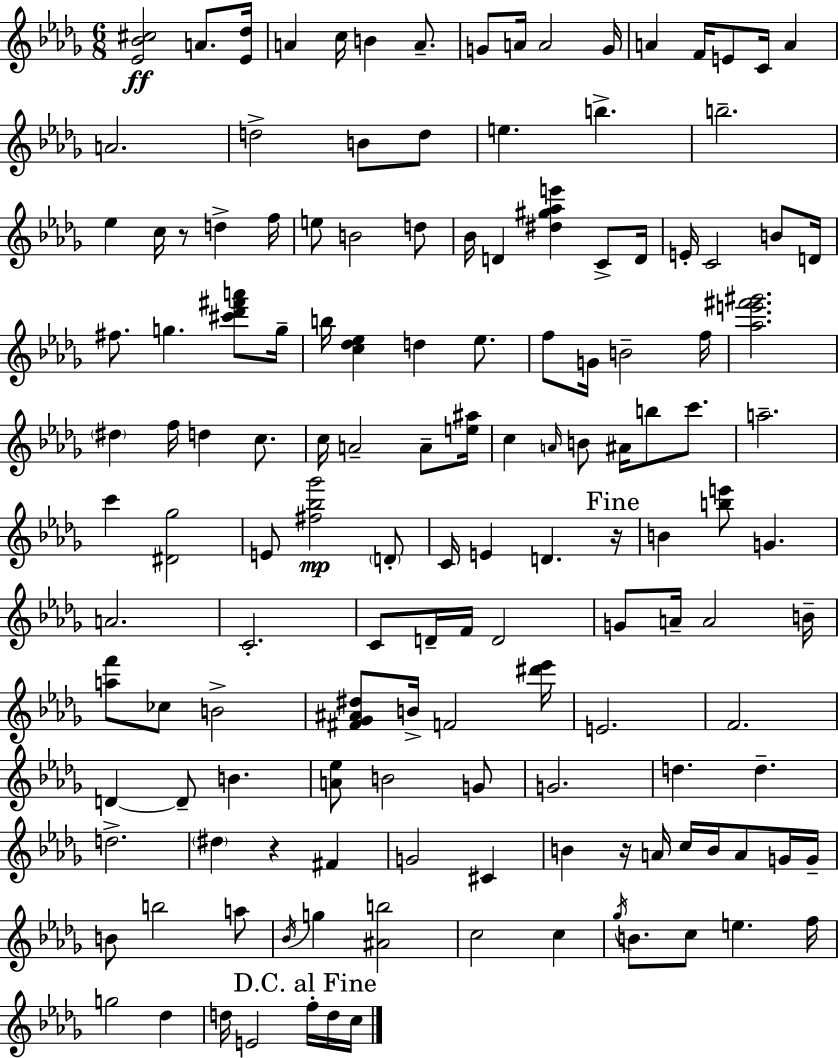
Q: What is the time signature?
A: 6/8